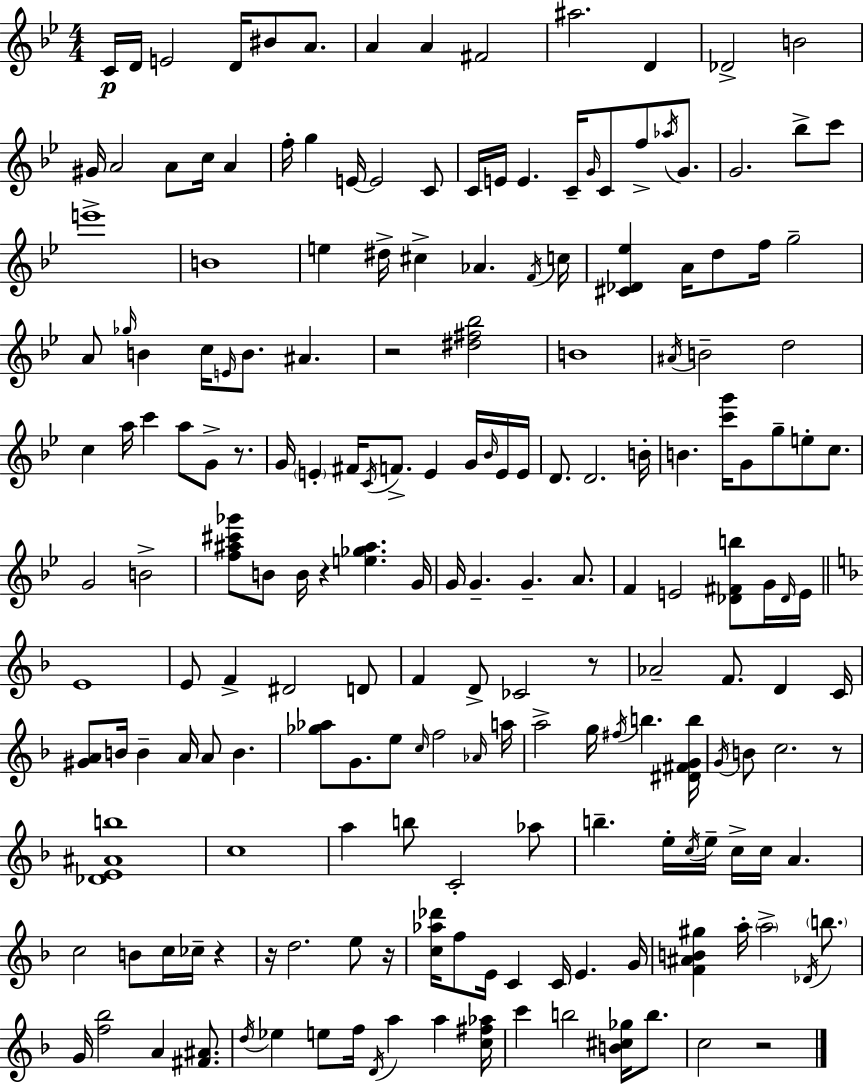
X:1
T:
M:4/4
L:1/8
K:Bb
!p!C/2 D/2 =E4 D/2 ^B A3/2 | A2 A2 ^F4 | ^a6 D2 | !accent!_D4 =B4 |
^G/2 A4 A c/2 A2 | .f/2 g2 =E/2- =E4 C | C/2 =E/2 =E3 !tenuto!C/2 {G/2} C !accent!f {/_a/2} G3/2 | G6 !accent!b c' |
!accent!=e'8 | =B8 | =e2 !accent!^d/2 !accent!^c2 _A3 {/F/2} =c/2 | [^C_De]2 A/2 =d f/2 !tenuto!g4 |
A {_g/2} =B2 c/2 {=E/2} =B3/2 ^A3 | z4 [^d^fb]4 | =B8 | {/^A/2} !tenuto!=B4 d4 |
c2 a/2 c'2 a !accent!G z3/2 | G/2 .=E2 ^F/2 {/C/2} !accent!=F3/2 =E2 G/2 {B/2} =E/2 =E/2 | D3/2 D6 .=B/2 | =B3 [c'g']/2 G !tenuto!g .=e c3/2 |
G4 !accent!=B4 | [f^a^c'_g'] =B =B/2 z2 [=e_g^a]3 =G/2 | G/2 !tenuto!G3 !tenuto!G3 A3/2 | F2 =E4 [_D^F=b] G/2 {_D/2} =E/2 ||
K:F
E8 | E !accent!F2 ^D4 =D | F2 !accent!D _C4 z | !tenuto!_A4 F3/2 D2 C/2 |
[^GA] =B/2 !tenuto!=B2 A/2 A =B3 | [_g_a] =G3/2 e {c/2} f4 {_A/2} =a/2 | !accent!a4 g/2 {/^f/2} =b3 [^D^FG=b]/2 | {/G/2} =B c6 z |
[_DE^A=b]8 | c8 | a2 =b .C4 _a | !tenuto!=b3 .e/2 {/c/2} !tenuto!e/2 !accent!c/2 c/2 A3 |
c4 =B c/2 !tenuto!_c/2 z2 | z/2 d6 e z/2 | [c_a_d']/2 f E/2 C2 C/2 E3 G/2 | [F^A=B^g]2 .=a/2 !accent!=a4 {/_D/2} =b3/2 |
G/2 [fb]4 A2 [^F^A]3/2 | {/d/2} _e2 =e f/2 {/D/2} a2 a2 [c^f_a]/2 | c'2 =b4 [=B^c_g]/2 =b3/2 | c4 z4 |]